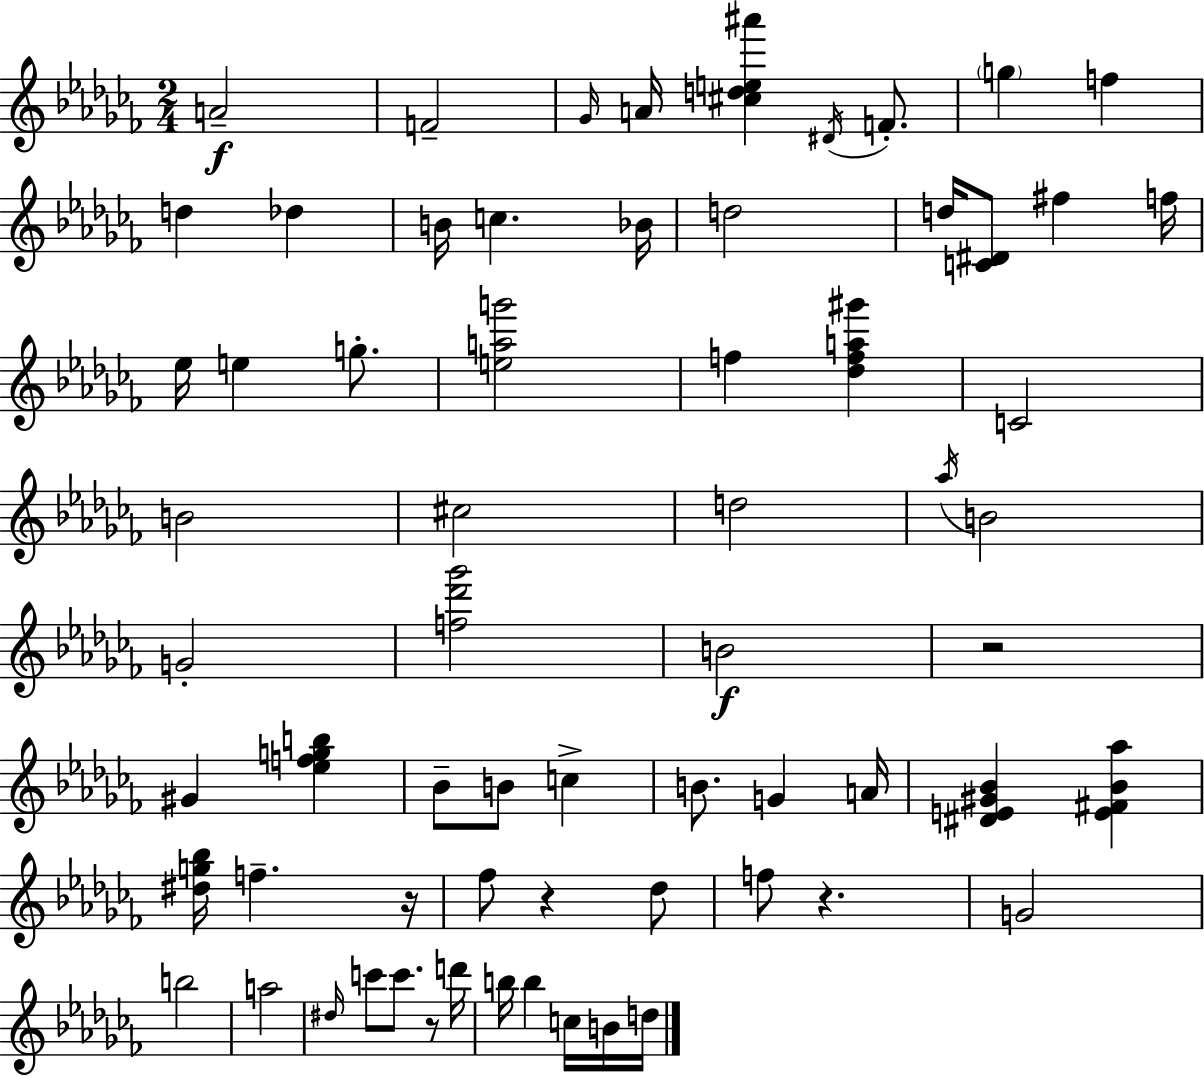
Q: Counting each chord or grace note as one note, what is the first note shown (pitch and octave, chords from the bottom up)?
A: A4